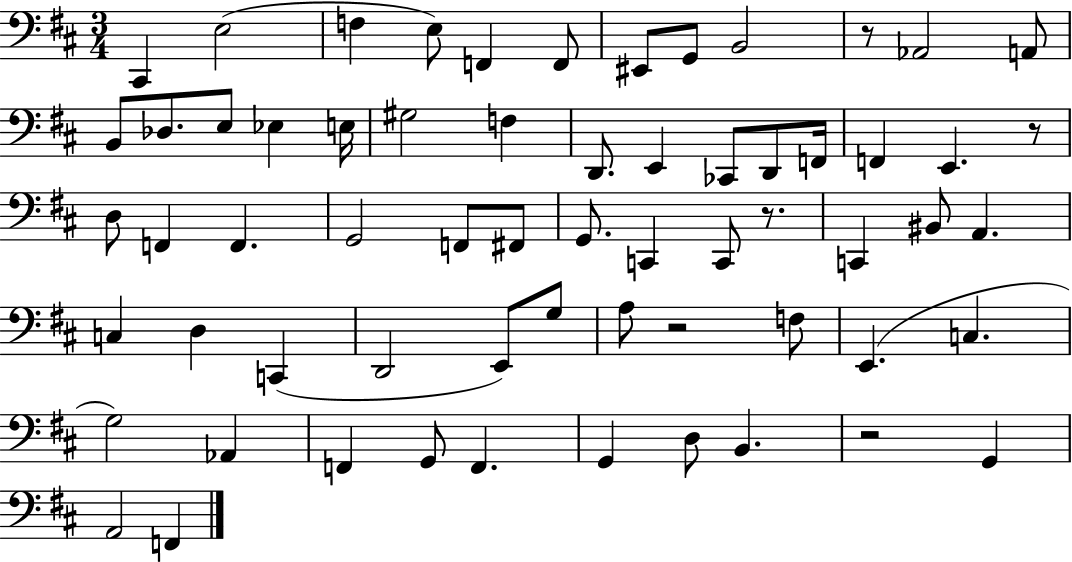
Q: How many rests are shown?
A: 5